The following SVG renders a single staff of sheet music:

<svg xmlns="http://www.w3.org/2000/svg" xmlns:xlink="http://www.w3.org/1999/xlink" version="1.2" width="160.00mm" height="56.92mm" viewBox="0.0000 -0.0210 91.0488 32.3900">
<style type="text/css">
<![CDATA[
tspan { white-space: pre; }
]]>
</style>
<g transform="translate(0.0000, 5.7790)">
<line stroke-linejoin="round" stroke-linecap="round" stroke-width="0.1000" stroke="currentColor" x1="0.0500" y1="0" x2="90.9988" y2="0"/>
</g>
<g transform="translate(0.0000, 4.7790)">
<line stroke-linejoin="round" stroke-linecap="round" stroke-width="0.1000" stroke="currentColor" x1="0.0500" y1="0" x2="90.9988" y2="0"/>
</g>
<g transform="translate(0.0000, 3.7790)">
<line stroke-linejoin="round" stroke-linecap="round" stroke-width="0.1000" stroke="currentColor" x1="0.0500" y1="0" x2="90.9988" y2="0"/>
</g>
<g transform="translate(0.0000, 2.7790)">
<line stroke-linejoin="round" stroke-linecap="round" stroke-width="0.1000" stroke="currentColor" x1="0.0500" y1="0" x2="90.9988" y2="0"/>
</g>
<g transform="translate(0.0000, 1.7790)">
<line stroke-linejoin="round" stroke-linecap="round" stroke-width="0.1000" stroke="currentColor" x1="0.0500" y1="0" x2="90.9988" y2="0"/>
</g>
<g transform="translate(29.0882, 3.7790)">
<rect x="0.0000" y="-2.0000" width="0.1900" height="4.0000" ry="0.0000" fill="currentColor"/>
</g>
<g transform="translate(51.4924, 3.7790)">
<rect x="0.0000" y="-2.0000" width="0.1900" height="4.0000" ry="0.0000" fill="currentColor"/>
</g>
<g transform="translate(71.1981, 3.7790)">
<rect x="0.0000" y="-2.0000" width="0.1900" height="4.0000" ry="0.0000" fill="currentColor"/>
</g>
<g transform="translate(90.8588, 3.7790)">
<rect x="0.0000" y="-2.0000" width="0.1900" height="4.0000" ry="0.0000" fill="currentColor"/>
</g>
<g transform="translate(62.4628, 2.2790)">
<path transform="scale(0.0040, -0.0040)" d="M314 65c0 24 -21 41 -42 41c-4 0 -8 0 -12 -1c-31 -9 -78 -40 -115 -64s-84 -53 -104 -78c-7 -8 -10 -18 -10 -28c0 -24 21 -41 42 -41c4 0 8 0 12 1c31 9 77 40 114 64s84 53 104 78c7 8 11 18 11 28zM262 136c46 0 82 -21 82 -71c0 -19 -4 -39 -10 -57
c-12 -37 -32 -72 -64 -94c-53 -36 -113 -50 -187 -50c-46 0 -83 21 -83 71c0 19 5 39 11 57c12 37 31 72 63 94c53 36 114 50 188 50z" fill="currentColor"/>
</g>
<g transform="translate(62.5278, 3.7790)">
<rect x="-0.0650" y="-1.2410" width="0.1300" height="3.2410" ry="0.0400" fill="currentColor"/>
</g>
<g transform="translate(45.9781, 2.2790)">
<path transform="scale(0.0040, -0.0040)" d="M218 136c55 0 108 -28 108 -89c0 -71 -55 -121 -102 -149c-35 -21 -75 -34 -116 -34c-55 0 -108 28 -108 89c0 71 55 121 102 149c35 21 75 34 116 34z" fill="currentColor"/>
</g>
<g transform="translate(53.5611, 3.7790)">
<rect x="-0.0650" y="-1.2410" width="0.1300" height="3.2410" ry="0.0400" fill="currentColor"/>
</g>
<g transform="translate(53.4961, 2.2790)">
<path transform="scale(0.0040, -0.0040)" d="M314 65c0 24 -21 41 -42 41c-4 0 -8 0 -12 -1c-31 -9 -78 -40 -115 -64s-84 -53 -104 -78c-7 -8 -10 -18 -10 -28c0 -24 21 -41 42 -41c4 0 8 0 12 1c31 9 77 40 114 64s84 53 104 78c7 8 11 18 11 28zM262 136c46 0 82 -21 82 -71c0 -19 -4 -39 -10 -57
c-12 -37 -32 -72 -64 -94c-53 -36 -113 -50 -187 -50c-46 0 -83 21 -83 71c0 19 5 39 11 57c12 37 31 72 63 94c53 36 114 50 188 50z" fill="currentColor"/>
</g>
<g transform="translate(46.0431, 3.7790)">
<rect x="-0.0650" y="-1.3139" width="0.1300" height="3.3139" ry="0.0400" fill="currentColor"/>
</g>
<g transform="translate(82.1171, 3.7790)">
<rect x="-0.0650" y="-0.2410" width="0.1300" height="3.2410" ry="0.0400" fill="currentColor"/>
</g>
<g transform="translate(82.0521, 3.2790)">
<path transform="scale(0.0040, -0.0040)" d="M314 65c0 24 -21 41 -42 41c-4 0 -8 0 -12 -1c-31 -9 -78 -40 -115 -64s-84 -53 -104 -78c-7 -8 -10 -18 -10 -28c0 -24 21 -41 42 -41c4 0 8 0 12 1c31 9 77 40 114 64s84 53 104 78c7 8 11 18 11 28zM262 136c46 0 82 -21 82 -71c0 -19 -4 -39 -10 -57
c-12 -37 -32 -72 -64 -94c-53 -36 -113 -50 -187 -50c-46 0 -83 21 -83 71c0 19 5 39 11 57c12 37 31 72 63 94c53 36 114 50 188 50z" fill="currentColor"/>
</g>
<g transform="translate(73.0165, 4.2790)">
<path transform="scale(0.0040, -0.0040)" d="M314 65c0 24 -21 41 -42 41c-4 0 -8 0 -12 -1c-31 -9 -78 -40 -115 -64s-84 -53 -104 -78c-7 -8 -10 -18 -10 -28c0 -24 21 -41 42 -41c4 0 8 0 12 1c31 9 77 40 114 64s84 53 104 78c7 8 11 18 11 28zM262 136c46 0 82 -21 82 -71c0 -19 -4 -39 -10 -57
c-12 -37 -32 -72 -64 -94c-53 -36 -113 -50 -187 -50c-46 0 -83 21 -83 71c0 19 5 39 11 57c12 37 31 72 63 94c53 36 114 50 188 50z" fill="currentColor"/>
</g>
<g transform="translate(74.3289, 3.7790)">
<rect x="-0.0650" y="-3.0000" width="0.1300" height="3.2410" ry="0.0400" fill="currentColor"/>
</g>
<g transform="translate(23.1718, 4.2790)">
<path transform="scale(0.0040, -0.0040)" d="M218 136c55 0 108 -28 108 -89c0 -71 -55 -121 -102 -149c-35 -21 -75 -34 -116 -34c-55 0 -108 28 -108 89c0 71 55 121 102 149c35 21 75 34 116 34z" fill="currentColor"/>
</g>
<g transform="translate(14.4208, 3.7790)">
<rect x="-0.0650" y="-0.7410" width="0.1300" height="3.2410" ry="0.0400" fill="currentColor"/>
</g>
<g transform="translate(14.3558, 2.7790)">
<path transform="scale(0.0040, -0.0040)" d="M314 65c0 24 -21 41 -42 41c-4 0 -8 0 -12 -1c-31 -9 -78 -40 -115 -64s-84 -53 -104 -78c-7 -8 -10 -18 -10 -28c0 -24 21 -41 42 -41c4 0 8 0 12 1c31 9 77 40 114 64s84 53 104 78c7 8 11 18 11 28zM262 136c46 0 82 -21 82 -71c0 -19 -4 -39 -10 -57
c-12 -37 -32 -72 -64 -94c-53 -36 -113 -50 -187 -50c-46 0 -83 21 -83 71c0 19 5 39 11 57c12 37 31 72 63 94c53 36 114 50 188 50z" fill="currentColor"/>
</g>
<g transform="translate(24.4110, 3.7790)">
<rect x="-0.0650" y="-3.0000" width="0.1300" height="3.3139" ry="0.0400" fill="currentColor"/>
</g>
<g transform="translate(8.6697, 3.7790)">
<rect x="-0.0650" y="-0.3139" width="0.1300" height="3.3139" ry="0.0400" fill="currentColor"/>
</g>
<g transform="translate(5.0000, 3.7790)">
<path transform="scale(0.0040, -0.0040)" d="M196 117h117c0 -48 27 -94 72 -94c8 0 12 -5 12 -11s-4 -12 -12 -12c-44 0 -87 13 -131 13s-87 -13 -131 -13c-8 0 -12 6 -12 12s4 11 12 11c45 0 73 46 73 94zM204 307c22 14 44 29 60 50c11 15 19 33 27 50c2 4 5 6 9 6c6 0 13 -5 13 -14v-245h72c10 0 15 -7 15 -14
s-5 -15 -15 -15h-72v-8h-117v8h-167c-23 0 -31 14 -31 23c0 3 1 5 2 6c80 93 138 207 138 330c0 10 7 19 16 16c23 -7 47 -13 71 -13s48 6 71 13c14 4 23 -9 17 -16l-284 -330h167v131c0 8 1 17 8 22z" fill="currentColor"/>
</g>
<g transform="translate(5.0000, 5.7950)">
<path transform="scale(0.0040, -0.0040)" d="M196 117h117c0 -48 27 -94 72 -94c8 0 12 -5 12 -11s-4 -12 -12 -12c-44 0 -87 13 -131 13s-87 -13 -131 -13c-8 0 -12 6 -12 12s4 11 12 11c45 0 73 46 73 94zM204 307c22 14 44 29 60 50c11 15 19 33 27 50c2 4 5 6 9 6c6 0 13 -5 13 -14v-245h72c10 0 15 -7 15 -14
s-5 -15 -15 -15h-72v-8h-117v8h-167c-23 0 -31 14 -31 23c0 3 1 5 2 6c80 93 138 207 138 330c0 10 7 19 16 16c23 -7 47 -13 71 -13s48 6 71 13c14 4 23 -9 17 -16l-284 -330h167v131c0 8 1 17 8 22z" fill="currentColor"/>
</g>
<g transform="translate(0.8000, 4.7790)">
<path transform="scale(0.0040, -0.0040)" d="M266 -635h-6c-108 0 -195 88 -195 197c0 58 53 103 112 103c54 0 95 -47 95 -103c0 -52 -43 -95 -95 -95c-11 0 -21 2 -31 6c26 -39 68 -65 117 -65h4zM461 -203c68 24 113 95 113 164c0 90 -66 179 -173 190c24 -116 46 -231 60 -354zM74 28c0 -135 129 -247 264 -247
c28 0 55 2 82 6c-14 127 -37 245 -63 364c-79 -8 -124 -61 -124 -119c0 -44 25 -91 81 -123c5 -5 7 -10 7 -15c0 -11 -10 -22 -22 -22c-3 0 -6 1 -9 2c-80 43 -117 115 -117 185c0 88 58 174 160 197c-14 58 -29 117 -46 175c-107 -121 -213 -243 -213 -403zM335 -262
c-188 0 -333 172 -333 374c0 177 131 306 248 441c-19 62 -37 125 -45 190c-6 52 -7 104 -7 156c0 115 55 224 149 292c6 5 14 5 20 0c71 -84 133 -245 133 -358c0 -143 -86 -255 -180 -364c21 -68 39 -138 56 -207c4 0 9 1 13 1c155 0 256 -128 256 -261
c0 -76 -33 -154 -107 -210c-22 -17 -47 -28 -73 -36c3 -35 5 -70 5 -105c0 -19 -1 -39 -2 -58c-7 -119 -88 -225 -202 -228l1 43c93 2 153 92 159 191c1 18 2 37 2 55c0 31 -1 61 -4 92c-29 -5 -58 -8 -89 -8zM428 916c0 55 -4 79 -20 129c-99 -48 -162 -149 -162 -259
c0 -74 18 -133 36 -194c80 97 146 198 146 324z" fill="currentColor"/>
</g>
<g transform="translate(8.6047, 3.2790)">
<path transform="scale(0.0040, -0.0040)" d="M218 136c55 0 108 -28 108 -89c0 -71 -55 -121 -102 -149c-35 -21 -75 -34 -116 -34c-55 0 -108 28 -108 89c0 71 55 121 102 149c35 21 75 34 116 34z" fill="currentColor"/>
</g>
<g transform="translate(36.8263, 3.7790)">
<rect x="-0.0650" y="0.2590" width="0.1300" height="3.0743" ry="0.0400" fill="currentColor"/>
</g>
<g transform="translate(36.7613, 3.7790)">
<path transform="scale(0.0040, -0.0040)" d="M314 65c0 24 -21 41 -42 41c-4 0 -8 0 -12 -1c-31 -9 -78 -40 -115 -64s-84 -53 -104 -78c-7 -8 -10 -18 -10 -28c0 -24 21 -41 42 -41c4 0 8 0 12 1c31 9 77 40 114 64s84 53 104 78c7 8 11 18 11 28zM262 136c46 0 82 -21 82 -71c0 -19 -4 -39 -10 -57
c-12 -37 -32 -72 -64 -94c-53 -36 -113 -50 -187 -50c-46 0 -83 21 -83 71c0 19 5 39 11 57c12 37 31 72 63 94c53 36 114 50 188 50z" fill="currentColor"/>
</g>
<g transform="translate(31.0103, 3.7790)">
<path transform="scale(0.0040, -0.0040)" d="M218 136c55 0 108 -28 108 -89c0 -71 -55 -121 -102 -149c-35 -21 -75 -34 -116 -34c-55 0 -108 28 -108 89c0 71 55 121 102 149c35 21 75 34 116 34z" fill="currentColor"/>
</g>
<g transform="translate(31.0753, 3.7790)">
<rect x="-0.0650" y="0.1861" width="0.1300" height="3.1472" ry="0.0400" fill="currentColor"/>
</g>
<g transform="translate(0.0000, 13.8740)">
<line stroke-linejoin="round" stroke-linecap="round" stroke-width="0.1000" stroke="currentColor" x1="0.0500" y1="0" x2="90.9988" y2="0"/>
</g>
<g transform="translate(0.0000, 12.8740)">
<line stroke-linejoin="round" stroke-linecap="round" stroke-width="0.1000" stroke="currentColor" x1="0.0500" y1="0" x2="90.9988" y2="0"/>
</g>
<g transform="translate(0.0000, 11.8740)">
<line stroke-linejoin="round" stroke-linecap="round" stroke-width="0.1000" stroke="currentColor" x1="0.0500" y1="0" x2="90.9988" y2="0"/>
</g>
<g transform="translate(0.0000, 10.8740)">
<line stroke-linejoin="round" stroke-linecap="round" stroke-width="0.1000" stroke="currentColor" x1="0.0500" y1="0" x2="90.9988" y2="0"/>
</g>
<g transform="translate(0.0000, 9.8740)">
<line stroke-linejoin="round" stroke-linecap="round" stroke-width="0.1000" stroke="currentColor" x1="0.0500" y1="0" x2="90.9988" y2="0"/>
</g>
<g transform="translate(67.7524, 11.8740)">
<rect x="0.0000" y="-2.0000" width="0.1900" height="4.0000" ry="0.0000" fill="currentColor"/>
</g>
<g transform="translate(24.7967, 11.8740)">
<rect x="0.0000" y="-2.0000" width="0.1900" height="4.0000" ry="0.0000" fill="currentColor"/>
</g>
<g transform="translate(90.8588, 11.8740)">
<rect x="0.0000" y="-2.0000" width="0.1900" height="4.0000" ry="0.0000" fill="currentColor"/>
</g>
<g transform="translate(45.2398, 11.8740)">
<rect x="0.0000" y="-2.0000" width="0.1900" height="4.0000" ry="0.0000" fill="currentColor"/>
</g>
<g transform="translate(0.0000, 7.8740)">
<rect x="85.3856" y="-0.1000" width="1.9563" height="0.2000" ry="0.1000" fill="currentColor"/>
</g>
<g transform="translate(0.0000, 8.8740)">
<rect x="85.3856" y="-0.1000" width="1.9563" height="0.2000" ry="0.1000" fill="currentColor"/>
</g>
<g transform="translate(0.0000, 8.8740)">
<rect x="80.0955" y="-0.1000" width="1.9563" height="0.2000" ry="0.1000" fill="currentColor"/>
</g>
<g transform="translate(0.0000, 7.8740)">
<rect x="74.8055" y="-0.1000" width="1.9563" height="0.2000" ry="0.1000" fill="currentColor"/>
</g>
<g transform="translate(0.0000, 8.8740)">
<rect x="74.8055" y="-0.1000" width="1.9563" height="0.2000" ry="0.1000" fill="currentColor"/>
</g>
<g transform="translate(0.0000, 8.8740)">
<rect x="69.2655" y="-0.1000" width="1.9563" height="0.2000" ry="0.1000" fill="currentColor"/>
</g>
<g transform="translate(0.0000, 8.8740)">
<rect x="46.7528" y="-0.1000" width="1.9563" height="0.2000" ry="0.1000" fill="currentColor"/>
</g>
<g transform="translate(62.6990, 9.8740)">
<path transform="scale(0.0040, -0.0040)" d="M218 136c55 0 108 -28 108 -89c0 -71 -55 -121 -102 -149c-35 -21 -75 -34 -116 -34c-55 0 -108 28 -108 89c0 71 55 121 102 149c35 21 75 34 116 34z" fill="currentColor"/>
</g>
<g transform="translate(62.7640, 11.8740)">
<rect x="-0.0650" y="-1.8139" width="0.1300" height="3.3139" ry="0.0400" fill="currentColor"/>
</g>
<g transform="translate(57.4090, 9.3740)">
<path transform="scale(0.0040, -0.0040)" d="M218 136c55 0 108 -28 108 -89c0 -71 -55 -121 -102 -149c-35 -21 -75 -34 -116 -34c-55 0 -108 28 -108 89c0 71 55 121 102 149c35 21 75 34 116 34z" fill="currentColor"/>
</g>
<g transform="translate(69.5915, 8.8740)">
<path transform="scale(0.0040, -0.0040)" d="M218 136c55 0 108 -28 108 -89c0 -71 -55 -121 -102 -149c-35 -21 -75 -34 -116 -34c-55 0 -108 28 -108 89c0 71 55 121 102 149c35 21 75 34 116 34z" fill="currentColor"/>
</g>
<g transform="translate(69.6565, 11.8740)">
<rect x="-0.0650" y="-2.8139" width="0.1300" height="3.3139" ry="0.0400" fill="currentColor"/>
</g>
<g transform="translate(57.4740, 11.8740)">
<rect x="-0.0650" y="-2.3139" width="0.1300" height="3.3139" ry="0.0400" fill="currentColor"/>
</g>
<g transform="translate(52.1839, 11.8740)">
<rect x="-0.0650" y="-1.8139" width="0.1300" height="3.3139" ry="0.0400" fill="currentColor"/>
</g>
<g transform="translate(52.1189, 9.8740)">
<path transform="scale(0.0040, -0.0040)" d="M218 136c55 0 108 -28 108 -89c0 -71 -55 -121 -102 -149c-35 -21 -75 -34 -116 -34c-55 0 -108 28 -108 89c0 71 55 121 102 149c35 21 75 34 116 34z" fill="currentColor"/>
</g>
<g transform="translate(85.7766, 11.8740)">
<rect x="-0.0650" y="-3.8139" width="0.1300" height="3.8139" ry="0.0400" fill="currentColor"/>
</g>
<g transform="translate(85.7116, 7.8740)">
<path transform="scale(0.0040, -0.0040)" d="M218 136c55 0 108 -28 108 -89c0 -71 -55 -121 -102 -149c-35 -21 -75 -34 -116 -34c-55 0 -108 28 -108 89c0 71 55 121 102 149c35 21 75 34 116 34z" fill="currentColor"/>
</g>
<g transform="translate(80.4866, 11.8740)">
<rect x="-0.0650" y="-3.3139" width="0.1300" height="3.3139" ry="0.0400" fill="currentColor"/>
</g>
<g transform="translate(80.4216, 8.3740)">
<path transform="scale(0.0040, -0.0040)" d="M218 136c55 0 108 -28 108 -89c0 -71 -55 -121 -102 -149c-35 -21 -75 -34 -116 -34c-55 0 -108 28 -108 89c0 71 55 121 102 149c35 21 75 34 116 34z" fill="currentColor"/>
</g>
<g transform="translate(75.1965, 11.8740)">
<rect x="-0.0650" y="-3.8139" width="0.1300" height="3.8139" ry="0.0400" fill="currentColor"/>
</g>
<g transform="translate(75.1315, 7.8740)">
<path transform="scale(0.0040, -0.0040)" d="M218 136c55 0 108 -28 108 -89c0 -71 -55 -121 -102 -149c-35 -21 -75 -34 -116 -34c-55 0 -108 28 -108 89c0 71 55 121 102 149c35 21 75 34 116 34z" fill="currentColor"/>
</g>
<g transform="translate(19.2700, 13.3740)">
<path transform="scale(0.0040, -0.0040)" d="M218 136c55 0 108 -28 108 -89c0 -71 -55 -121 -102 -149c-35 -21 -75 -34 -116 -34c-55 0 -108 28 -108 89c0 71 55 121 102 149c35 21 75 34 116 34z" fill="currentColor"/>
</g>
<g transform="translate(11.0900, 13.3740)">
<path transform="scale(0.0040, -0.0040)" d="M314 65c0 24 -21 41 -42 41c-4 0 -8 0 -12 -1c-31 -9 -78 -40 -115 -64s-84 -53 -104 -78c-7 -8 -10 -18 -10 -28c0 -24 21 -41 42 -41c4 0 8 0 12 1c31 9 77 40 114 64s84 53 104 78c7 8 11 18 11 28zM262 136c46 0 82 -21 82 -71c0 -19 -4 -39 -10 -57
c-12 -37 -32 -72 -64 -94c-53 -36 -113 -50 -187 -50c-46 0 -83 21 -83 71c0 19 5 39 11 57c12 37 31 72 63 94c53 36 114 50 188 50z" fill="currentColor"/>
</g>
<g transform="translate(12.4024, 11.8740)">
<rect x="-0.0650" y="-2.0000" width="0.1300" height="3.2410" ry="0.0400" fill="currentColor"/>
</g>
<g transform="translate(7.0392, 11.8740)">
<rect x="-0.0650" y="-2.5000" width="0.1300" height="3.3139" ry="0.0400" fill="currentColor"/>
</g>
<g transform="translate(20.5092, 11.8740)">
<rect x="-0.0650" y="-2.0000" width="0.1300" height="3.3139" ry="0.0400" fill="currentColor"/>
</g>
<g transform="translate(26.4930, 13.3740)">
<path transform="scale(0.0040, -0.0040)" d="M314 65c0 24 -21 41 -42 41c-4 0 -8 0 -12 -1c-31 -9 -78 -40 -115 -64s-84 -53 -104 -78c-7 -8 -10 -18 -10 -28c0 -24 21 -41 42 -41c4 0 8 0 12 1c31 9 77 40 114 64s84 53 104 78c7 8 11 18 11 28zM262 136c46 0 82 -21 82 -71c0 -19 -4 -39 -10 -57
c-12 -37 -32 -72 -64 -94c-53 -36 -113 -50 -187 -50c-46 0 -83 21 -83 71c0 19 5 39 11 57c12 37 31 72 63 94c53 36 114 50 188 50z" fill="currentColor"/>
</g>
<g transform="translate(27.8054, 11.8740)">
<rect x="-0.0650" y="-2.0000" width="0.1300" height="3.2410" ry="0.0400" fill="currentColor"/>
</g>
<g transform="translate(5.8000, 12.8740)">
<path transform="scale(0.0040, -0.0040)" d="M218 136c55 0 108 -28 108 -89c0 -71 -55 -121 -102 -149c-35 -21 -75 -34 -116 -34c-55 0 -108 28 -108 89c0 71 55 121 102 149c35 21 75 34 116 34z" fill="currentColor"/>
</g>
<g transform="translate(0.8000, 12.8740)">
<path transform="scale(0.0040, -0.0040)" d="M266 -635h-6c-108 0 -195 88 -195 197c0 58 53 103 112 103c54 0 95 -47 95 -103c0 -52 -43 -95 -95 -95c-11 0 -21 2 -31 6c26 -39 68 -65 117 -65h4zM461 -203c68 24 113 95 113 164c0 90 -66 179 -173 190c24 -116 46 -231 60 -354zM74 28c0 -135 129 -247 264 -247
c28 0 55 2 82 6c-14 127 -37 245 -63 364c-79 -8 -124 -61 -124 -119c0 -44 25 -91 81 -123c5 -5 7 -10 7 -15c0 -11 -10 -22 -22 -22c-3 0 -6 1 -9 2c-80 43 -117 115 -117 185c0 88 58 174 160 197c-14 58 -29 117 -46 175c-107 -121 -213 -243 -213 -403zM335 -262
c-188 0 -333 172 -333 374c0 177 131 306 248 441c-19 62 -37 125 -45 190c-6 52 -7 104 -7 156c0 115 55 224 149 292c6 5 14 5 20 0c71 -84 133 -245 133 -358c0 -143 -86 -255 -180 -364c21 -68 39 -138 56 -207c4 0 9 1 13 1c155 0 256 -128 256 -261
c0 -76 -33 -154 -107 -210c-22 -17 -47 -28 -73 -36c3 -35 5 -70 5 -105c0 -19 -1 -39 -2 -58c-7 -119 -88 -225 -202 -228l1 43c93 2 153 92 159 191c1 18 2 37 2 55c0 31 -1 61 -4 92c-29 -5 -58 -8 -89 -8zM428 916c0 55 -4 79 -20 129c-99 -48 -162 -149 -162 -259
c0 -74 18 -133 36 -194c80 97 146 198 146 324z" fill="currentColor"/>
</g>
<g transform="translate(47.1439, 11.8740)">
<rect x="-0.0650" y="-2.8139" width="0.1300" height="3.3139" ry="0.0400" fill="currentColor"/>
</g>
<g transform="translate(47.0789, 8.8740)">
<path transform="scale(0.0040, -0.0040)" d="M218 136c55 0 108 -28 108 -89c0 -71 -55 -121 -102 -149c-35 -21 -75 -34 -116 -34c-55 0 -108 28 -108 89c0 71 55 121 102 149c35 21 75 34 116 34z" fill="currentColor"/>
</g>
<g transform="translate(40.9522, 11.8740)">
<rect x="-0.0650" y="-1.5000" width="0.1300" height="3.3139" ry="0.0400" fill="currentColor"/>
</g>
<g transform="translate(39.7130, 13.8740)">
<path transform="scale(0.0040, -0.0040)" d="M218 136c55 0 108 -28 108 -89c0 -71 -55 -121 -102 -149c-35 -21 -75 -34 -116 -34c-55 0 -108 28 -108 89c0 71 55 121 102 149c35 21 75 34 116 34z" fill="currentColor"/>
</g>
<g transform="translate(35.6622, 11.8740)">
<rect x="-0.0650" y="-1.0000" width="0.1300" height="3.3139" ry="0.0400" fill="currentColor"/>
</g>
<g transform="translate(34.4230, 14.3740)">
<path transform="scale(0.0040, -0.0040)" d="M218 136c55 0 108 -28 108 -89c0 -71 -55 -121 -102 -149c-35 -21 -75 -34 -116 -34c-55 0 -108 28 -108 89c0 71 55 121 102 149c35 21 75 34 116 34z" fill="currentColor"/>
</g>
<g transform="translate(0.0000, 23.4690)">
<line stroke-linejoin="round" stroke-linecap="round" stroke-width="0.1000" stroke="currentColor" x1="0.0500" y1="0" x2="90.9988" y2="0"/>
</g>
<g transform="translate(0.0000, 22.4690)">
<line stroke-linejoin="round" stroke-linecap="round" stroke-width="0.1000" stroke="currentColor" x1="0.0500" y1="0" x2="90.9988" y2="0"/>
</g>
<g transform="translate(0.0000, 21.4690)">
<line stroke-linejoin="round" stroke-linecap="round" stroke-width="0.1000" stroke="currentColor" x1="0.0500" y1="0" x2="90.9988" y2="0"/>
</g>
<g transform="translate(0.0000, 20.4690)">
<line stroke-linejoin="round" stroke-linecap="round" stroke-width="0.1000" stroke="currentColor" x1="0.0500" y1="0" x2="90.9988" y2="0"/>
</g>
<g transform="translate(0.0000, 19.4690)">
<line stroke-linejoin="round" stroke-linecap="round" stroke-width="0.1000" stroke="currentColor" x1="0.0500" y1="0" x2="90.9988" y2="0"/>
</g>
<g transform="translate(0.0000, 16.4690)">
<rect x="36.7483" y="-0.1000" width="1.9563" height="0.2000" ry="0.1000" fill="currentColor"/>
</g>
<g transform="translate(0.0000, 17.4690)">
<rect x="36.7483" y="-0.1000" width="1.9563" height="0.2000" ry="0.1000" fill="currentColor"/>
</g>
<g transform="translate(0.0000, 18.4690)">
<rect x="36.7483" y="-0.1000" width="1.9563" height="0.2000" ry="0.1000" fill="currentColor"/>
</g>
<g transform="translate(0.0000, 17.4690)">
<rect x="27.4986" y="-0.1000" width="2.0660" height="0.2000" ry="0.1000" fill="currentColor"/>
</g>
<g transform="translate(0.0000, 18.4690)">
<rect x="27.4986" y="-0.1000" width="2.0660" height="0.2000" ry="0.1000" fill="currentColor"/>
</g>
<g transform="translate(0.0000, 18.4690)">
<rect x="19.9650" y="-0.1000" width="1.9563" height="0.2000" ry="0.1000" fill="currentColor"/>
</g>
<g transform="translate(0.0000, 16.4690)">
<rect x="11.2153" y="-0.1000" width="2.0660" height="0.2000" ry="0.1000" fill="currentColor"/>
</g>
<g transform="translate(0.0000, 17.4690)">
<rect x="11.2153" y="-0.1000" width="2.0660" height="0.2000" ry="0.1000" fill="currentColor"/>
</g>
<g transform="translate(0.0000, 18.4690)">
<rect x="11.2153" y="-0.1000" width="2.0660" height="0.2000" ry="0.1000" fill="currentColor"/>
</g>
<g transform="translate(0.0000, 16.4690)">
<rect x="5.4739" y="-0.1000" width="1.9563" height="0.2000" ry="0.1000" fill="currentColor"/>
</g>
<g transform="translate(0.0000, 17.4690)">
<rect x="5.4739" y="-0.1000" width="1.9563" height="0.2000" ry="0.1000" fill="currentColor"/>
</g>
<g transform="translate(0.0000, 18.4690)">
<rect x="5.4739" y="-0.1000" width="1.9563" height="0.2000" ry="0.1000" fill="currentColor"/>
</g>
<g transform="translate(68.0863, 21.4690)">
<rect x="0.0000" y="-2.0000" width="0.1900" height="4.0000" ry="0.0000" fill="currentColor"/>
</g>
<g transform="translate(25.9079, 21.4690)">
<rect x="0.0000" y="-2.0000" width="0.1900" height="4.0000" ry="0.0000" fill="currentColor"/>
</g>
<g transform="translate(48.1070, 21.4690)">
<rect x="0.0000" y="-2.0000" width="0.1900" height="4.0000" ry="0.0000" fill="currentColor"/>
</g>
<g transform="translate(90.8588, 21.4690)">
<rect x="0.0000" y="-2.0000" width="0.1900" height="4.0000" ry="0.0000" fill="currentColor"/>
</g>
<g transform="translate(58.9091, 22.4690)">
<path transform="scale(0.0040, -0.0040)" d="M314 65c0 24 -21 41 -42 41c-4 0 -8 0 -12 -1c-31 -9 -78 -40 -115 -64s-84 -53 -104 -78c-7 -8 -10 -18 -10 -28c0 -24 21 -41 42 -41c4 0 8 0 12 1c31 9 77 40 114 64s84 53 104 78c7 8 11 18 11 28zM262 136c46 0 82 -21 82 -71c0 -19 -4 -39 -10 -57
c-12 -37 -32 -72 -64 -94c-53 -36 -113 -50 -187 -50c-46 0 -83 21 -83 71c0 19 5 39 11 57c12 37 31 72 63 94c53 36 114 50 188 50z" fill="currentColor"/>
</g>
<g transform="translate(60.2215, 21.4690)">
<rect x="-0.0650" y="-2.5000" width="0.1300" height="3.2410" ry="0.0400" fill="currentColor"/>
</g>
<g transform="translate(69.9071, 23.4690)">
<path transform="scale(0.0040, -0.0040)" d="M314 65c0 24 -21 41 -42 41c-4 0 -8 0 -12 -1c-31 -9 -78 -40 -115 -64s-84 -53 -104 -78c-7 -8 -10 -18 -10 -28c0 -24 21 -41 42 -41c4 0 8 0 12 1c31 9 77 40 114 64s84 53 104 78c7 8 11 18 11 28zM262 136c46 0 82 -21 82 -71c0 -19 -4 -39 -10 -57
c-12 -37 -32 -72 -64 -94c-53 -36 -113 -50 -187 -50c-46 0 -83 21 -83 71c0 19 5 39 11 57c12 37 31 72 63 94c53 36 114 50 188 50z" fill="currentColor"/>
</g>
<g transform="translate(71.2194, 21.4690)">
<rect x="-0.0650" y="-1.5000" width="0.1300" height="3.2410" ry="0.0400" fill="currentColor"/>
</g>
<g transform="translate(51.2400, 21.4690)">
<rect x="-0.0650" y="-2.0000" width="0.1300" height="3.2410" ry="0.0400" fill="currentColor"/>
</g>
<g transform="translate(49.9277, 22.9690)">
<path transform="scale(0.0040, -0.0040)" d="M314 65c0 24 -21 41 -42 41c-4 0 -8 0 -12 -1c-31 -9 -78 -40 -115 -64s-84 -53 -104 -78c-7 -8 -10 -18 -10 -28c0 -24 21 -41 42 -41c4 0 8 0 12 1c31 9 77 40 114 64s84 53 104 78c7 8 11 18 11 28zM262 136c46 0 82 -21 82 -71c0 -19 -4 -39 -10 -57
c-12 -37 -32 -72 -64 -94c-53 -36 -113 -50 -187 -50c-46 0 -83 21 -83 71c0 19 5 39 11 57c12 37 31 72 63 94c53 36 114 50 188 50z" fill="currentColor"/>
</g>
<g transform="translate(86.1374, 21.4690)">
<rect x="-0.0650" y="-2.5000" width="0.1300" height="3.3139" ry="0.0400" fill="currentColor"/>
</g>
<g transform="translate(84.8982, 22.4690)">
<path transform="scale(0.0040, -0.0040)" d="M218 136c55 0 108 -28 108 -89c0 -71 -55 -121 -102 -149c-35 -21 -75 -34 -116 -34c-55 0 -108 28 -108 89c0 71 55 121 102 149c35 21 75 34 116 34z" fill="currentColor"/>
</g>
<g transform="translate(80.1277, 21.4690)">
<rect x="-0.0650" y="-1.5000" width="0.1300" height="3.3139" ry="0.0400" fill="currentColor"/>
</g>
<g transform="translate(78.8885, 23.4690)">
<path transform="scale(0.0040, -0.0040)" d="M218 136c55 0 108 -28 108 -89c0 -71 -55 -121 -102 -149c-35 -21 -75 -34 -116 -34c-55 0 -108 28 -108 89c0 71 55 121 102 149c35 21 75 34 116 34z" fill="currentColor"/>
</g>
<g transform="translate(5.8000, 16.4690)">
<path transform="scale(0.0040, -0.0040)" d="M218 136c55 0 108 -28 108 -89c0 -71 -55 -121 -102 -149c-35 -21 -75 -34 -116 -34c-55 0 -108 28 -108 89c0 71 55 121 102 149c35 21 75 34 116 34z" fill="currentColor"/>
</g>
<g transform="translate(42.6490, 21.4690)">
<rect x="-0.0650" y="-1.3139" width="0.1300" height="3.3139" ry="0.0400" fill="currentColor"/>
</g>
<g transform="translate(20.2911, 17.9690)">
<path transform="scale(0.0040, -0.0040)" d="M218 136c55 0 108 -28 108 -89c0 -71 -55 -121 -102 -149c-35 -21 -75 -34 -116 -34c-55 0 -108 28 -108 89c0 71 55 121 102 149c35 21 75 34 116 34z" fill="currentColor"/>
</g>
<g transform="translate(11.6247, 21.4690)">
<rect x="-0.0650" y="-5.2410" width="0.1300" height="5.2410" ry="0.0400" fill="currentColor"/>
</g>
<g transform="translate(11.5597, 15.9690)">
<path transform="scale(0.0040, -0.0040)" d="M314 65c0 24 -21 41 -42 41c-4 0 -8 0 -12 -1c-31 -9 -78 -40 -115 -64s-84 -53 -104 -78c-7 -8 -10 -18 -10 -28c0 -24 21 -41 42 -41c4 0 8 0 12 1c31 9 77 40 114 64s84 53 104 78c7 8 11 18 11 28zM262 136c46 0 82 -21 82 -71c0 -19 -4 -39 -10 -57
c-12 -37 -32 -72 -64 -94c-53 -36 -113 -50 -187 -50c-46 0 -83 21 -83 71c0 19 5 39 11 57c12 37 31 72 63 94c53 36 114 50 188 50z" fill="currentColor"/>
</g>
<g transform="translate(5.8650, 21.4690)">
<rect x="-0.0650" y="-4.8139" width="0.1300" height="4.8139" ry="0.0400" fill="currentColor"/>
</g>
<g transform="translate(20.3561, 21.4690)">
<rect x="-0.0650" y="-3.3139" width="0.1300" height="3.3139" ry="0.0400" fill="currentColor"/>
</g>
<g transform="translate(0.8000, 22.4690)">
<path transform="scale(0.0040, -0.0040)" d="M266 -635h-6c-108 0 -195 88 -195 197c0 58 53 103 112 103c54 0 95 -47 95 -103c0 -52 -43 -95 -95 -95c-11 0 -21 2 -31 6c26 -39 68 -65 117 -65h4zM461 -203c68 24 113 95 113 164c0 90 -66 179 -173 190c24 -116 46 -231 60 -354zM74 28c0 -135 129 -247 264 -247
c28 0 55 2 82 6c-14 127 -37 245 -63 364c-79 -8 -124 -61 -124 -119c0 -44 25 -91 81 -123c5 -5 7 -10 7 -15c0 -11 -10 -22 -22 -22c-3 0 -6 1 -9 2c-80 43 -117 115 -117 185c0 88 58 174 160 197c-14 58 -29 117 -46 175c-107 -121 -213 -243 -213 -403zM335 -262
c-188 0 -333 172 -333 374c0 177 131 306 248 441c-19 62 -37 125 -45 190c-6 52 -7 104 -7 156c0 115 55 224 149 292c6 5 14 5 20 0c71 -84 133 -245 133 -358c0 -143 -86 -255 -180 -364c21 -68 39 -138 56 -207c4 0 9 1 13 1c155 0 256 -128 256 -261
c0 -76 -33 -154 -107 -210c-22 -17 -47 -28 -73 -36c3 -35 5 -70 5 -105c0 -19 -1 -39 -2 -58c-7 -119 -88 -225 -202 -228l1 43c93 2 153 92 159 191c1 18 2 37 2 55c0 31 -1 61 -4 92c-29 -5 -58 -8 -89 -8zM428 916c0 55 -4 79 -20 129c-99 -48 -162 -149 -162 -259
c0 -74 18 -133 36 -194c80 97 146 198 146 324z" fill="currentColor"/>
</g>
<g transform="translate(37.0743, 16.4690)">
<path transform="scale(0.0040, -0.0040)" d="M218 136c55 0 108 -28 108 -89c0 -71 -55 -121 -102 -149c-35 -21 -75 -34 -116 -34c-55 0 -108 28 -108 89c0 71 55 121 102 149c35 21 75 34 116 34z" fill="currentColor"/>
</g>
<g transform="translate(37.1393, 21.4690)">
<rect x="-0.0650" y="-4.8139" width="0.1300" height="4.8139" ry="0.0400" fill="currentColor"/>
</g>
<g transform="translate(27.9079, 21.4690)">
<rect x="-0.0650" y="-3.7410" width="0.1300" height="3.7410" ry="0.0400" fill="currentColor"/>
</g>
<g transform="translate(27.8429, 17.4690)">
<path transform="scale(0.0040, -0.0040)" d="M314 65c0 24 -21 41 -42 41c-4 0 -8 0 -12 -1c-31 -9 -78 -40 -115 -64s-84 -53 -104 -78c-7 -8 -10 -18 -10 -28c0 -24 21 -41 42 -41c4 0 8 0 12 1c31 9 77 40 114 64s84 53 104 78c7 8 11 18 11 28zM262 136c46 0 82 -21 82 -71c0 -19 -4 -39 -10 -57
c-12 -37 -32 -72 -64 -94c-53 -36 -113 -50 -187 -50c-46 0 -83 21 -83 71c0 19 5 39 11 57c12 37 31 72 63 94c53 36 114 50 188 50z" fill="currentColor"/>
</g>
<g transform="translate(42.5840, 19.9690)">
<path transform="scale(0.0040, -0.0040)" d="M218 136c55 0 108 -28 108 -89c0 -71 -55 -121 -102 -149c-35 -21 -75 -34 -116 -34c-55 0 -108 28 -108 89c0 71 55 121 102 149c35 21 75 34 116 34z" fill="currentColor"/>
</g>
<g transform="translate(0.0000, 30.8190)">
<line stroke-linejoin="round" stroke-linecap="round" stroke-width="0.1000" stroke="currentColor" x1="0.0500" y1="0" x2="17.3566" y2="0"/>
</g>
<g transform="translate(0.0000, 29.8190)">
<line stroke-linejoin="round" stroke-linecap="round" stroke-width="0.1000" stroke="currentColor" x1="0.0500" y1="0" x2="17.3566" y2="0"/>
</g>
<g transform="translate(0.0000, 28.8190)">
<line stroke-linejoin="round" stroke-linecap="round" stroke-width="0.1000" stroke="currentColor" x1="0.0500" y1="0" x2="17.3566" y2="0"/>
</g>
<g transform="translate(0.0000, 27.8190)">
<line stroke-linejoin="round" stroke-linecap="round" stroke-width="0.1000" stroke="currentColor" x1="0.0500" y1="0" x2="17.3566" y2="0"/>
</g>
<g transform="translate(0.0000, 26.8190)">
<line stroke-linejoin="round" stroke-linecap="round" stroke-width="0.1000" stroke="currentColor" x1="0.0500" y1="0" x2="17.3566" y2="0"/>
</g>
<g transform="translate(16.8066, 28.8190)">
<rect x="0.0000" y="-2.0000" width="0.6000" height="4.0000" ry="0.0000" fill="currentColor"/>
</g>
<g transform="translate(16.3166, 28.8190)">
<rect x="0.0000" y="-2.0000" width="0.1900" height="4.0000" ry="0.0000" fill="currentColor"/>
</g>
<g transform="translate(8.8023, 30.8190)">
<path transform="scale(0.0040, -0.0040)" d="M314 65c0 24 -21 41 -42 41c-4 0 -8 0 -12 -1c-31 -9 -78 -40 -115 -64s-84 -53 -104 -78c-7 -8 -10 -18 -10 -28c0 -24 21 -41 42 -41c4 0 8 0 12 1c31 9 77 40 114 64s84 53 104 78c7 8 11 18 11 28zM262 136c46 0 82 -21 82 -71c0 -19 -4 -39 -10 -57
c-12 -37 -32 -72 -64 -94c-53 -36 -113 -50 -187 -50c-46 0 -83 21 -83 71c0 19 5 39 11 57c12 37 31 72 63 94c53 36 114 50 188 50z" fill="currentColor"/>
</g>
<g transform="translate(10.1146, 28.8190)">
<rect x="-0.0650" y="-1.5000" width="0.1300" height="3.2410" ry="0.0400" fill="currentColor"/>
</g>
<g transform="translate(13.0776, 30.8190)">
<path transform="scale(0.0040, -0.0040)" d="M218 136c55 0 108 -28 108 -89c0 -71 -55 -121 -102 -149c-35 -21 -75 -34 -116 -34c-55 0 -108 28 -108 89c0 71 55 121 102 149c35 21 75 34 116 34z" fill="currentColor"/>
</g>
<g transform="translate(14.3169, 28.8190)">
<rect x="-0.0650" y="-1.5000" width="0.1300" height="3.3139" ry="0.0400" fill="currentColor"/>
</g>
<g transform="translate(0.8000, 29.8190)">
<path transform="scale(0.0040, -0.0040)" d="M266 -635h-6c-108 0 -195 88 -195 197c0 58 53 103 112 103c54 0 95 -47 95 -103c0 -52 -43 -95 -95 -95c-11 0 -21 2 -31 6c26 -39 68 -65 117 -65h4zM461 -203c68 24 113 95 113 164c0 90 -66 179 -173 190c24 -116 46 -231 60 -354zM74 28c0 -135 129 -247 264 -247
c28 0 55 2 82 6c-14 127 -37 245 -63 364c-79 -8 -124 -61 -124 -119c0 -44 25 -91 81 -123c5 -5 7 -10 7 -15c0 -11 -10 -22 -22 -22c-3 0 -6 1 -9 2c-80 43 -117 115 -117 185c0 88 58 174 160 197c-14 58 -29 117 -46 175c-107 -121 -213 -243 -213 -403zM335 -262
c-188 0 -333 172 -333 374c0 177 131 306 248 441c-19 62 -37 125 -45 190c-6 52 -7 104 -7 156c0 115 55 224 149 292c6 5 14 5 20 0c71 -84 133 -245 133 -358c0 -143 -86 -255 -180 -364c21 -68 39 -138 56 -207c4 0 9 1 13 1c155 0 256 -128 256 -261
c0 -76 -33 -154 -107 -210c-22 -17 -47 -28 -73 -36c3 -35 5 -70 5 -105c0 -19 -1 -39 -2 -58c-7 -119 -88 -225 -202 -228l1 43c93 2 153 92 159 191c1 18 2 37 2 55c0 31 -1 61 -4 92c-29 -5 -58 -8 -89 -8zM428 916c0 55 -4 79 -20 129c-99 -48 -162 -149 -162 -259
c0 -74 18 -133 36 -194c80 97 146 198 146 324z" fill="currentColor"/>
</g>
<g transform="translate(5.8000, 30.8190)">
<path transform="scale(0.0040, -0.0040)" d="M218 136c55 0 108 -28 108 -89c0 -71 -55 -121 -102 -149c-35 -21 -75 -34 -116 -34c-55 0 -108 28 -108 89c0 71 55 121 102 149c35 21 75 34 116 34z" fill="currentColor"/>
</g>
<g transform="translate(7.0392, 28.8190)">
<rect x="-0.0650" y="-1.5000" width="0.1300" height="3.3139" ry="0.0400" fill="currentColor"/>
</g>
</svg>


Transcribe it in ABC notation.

X:1
T:
M:4/4
L:1/8
K:C
c2 d4 A2 | B2 B4 e2 | e4 e4 | A4 c4 |
G2 F4 F2 | F4 D2 E2 | a2 f2 g2 f2 | a2 c'2 b2 c'2 |
e'2 f'4 b2 | c'4 e'2 e2 | F4 G4 | E4 E2 G2 |
E2 E4 E2 |]